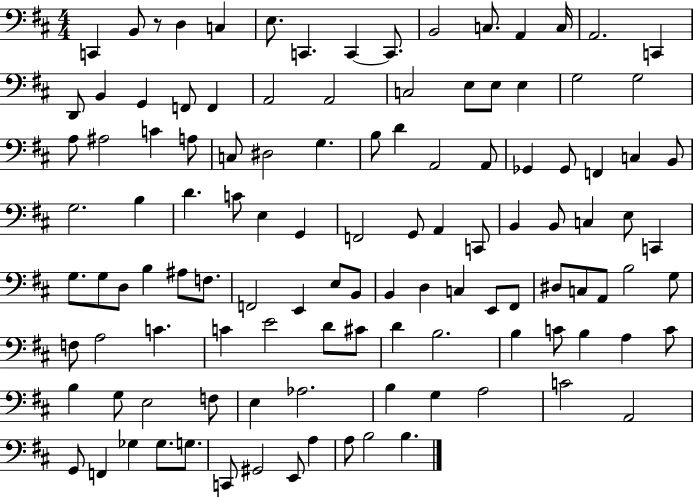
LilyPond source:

{
  \clef bass
  \numericTimeSignature
  \time 4/4
  \key d \major
  c,4 b,8 r8 d4 c4 | e8. c,4. c,4~ c,8. | b,2 c8. a,4 c16 | a,2. c,4 | \break d,8 b,4 g,4 f,8 f,4 | a,2 a,2 | c2 e8 e8 e4 | g2 g2 | \break a8 ais2 c'4 a8 | c8 dis2 g4. | b8 d'4 a,2 a,8 | ges,4 ges,8 f,4 c4 b,8 | \break g2. b4 | d'4. c'8 e4 g,4 | f,2 g,8 a,4 c,8 | b,4 b,8 c4 e8 c,4 | \break g8. g8 d8 b4 ais8 f8. | f,2 e,4 e8 b,8 | b,4 d4 c4 e,8 fis,8 | dis8 c8 a,8 b2 g8 | \break f8 a2 c'4. | c'4 e'2 d'8 cis'8 | d'4 b2. | b4 c'8 b4 a4 c'8 | \break b4 g8 e2 f8 | e4 aes2. | b4 g4 a2 | c'2 a,2 | \break g,8 f,4 ges4 ges8. g8. | c,8 gis,2 e,8 a4 | a8 b2 b4. | \bar "|."
}